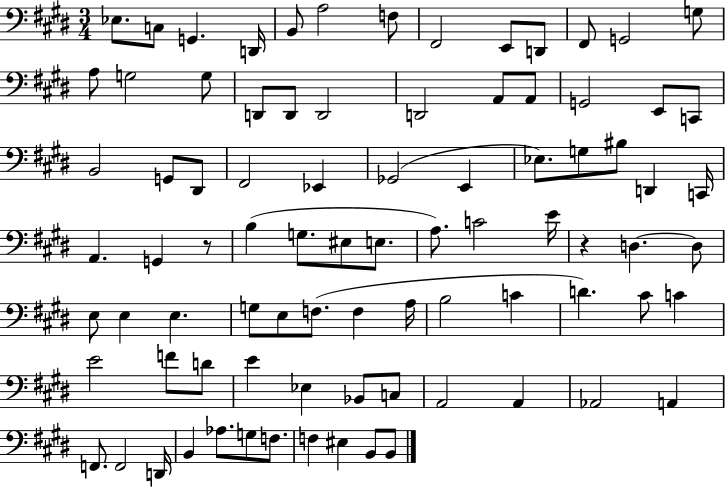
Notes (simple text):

Eb3/e. C3/e G2/q. D2/s B2/e A3/h F3/e F#2/h E2/e D2/e F#2/e G2/h G3/e A3/e G3/h G3/e D2/e D2/e D2/h D2/h A2/e A2/e G2/h E2/e C2/e B2/h G2/e D#2/e F#2/h Eb2/q Gb2/h E2/q Eb3/e. G3/e B#3/e D2/q C2/s A2/q. G2/q R/e B3/q G3/e. E#3/e E3/e. A3/e. C4/h E4/s R/q D3/q. D3/e E3/e E3/q E3/q. G3/e E3/e F3/e. F3/q A3/s B3/h C4/q D4/q. C#4/e C4/q E4/h F4/e D4/e E4/q Eb3/q Bb2/e C3/e A2/h A2/q Ab2/h A2/q F2/e. F2/h D2/s B2/q Ab3/e. G3/e F3/e. F3/q E#3/q B2/e B2/e